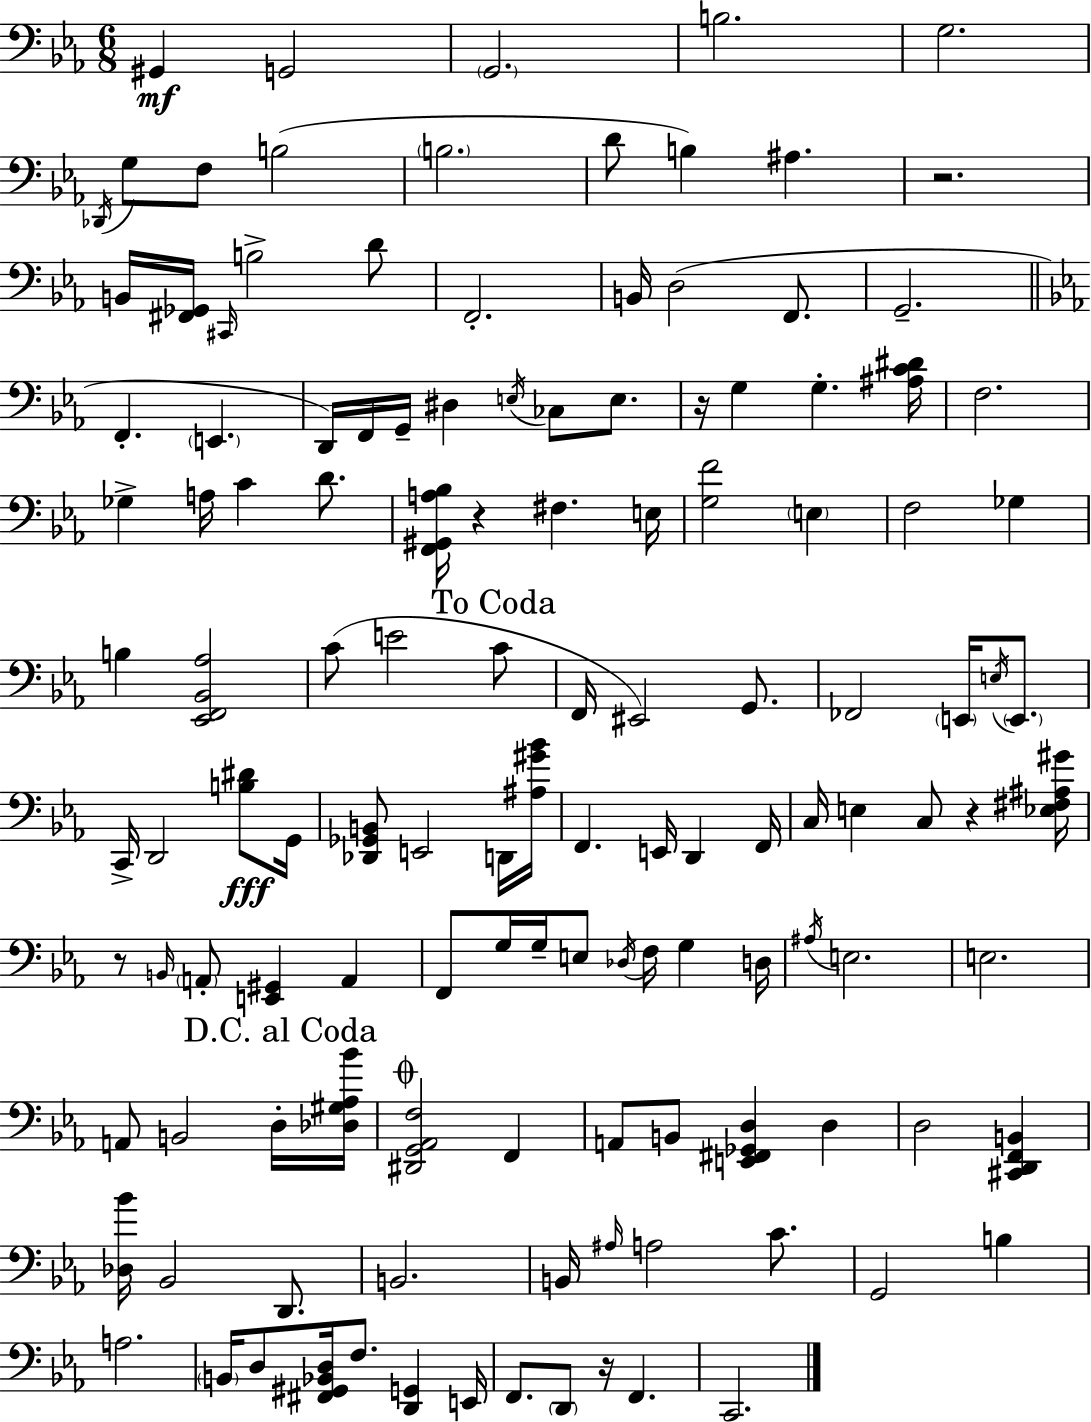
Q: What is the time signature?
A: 6/8